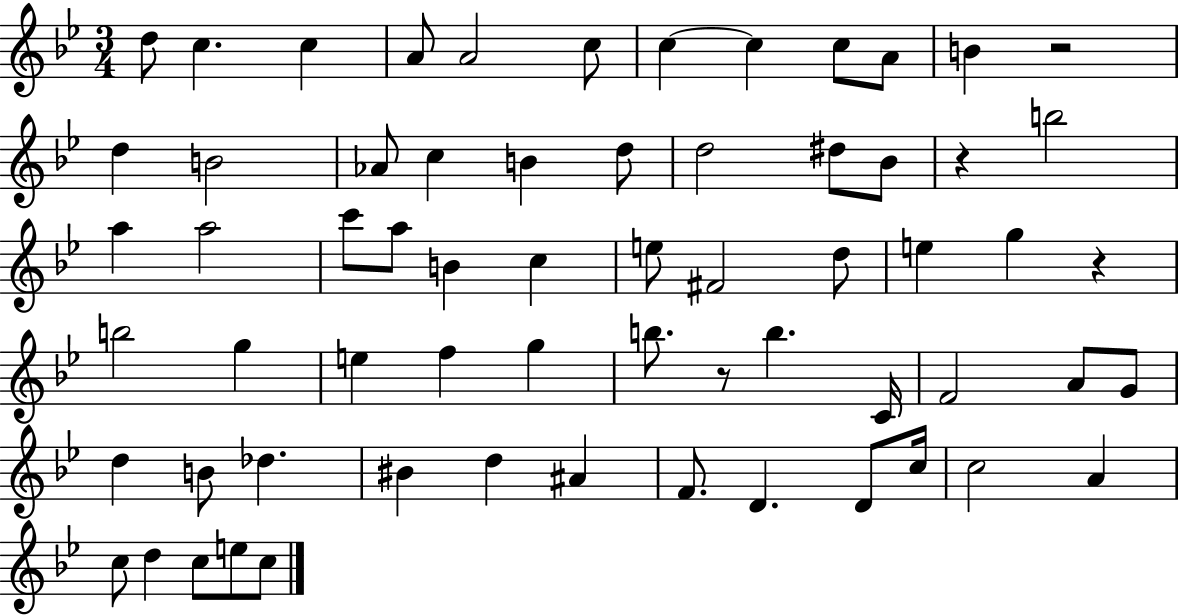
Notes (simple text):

D5/e C5/q. C5/q A4/e A4/h C5/e C5/q C5/q C5/e A4/e B4/q R/h D5/q B4/h Ab4/e C5/q B4/q D5/e D5/h D#5/e Bb4/e R/q B5/h A5/q A5/h C6/e A5/e B4/q C5/q E5/e F#4/h D5/e E5/q G5/q R/q B5/h G5/q E5/q F5/q G5/q B5/e. R/e B5/q. C4/s F4/h A4/e G4/e D5/q B4/e Db5/q. B#4/q D5/q A#4/q F4/e. D4/q. D4/e C5/s C5/h A4/q C5/e D5/q C5/e E5/e C5/e